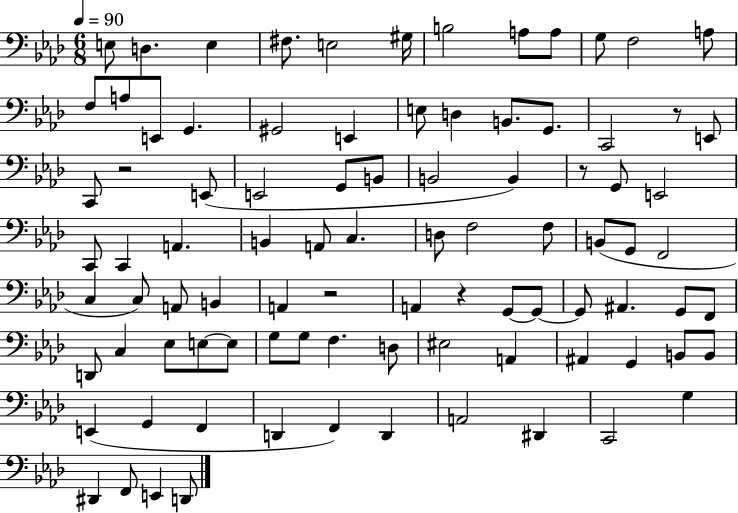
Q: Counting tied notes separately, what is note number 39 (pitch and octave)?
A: C3